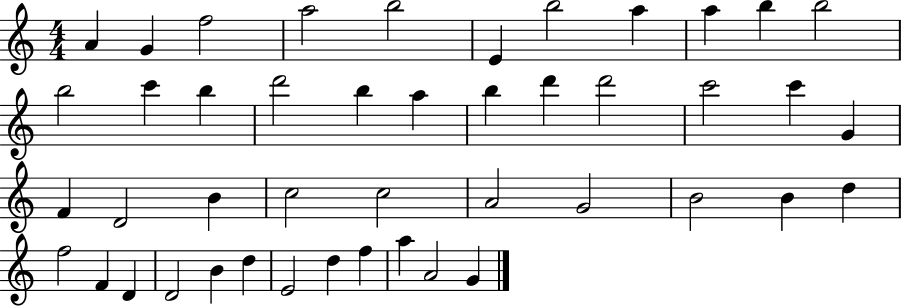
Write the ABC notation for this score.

X:1
T:
M:4/4
L:1/8
K:C
A2 G2 f4 | a4 b4 | E2 b4 a2 | a2 b2 b4 |
b4 c'2 b2 | d'4 b2 a2 | b2 d'2 d'4 | c'4 c'2 G2 |
F2 D4 B2 | c4 c4 | A4 G4 | B4 B2 d2 |
f4 F2 D2 | D4 B2 d2 | E4 d2 f2 | a2 A4 G2 |]